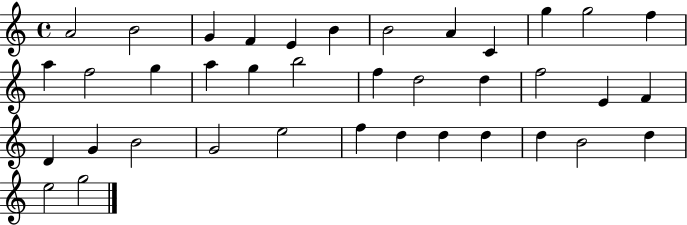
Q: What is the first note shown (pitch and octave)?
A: A4